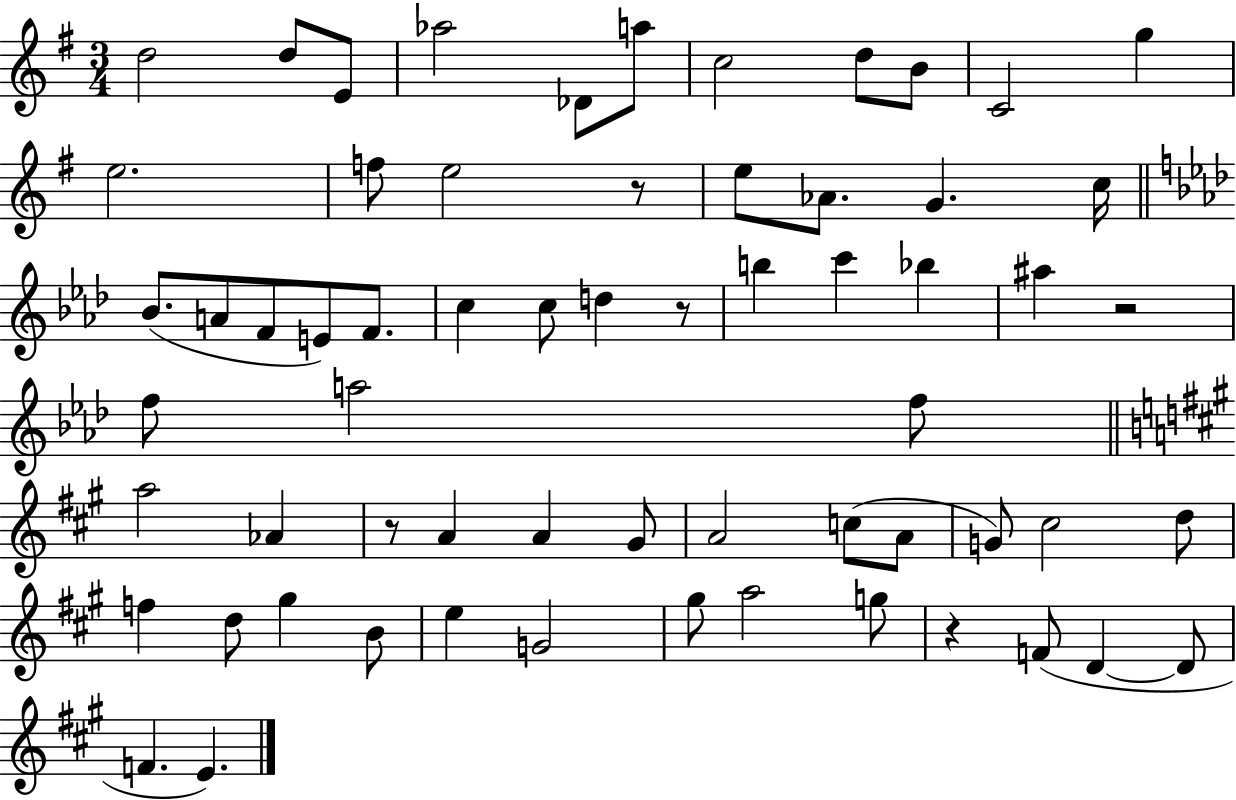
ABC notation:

X:1
T:
M:3/4
L:1/8
K:G
d4 d E | _a4 _D =a | c4 d B | C4 g2 |
e6 | =f e4 z | e _A3/2 G3 c/2 ||
K:Fm
(B3/2 =A F =E) F3/2 | c2 c =d2 z | =b2 c'2 _b2 | ^a2 z4 |
f =a4 f ||
K:A
a4 _A2 | z A2 A2 G | A4 (=c A | =G) c4 d |
=f2 d g2 B | e2 =G4 | g a4 =g | z2 (=F D2- D |
=F3 E3) |]